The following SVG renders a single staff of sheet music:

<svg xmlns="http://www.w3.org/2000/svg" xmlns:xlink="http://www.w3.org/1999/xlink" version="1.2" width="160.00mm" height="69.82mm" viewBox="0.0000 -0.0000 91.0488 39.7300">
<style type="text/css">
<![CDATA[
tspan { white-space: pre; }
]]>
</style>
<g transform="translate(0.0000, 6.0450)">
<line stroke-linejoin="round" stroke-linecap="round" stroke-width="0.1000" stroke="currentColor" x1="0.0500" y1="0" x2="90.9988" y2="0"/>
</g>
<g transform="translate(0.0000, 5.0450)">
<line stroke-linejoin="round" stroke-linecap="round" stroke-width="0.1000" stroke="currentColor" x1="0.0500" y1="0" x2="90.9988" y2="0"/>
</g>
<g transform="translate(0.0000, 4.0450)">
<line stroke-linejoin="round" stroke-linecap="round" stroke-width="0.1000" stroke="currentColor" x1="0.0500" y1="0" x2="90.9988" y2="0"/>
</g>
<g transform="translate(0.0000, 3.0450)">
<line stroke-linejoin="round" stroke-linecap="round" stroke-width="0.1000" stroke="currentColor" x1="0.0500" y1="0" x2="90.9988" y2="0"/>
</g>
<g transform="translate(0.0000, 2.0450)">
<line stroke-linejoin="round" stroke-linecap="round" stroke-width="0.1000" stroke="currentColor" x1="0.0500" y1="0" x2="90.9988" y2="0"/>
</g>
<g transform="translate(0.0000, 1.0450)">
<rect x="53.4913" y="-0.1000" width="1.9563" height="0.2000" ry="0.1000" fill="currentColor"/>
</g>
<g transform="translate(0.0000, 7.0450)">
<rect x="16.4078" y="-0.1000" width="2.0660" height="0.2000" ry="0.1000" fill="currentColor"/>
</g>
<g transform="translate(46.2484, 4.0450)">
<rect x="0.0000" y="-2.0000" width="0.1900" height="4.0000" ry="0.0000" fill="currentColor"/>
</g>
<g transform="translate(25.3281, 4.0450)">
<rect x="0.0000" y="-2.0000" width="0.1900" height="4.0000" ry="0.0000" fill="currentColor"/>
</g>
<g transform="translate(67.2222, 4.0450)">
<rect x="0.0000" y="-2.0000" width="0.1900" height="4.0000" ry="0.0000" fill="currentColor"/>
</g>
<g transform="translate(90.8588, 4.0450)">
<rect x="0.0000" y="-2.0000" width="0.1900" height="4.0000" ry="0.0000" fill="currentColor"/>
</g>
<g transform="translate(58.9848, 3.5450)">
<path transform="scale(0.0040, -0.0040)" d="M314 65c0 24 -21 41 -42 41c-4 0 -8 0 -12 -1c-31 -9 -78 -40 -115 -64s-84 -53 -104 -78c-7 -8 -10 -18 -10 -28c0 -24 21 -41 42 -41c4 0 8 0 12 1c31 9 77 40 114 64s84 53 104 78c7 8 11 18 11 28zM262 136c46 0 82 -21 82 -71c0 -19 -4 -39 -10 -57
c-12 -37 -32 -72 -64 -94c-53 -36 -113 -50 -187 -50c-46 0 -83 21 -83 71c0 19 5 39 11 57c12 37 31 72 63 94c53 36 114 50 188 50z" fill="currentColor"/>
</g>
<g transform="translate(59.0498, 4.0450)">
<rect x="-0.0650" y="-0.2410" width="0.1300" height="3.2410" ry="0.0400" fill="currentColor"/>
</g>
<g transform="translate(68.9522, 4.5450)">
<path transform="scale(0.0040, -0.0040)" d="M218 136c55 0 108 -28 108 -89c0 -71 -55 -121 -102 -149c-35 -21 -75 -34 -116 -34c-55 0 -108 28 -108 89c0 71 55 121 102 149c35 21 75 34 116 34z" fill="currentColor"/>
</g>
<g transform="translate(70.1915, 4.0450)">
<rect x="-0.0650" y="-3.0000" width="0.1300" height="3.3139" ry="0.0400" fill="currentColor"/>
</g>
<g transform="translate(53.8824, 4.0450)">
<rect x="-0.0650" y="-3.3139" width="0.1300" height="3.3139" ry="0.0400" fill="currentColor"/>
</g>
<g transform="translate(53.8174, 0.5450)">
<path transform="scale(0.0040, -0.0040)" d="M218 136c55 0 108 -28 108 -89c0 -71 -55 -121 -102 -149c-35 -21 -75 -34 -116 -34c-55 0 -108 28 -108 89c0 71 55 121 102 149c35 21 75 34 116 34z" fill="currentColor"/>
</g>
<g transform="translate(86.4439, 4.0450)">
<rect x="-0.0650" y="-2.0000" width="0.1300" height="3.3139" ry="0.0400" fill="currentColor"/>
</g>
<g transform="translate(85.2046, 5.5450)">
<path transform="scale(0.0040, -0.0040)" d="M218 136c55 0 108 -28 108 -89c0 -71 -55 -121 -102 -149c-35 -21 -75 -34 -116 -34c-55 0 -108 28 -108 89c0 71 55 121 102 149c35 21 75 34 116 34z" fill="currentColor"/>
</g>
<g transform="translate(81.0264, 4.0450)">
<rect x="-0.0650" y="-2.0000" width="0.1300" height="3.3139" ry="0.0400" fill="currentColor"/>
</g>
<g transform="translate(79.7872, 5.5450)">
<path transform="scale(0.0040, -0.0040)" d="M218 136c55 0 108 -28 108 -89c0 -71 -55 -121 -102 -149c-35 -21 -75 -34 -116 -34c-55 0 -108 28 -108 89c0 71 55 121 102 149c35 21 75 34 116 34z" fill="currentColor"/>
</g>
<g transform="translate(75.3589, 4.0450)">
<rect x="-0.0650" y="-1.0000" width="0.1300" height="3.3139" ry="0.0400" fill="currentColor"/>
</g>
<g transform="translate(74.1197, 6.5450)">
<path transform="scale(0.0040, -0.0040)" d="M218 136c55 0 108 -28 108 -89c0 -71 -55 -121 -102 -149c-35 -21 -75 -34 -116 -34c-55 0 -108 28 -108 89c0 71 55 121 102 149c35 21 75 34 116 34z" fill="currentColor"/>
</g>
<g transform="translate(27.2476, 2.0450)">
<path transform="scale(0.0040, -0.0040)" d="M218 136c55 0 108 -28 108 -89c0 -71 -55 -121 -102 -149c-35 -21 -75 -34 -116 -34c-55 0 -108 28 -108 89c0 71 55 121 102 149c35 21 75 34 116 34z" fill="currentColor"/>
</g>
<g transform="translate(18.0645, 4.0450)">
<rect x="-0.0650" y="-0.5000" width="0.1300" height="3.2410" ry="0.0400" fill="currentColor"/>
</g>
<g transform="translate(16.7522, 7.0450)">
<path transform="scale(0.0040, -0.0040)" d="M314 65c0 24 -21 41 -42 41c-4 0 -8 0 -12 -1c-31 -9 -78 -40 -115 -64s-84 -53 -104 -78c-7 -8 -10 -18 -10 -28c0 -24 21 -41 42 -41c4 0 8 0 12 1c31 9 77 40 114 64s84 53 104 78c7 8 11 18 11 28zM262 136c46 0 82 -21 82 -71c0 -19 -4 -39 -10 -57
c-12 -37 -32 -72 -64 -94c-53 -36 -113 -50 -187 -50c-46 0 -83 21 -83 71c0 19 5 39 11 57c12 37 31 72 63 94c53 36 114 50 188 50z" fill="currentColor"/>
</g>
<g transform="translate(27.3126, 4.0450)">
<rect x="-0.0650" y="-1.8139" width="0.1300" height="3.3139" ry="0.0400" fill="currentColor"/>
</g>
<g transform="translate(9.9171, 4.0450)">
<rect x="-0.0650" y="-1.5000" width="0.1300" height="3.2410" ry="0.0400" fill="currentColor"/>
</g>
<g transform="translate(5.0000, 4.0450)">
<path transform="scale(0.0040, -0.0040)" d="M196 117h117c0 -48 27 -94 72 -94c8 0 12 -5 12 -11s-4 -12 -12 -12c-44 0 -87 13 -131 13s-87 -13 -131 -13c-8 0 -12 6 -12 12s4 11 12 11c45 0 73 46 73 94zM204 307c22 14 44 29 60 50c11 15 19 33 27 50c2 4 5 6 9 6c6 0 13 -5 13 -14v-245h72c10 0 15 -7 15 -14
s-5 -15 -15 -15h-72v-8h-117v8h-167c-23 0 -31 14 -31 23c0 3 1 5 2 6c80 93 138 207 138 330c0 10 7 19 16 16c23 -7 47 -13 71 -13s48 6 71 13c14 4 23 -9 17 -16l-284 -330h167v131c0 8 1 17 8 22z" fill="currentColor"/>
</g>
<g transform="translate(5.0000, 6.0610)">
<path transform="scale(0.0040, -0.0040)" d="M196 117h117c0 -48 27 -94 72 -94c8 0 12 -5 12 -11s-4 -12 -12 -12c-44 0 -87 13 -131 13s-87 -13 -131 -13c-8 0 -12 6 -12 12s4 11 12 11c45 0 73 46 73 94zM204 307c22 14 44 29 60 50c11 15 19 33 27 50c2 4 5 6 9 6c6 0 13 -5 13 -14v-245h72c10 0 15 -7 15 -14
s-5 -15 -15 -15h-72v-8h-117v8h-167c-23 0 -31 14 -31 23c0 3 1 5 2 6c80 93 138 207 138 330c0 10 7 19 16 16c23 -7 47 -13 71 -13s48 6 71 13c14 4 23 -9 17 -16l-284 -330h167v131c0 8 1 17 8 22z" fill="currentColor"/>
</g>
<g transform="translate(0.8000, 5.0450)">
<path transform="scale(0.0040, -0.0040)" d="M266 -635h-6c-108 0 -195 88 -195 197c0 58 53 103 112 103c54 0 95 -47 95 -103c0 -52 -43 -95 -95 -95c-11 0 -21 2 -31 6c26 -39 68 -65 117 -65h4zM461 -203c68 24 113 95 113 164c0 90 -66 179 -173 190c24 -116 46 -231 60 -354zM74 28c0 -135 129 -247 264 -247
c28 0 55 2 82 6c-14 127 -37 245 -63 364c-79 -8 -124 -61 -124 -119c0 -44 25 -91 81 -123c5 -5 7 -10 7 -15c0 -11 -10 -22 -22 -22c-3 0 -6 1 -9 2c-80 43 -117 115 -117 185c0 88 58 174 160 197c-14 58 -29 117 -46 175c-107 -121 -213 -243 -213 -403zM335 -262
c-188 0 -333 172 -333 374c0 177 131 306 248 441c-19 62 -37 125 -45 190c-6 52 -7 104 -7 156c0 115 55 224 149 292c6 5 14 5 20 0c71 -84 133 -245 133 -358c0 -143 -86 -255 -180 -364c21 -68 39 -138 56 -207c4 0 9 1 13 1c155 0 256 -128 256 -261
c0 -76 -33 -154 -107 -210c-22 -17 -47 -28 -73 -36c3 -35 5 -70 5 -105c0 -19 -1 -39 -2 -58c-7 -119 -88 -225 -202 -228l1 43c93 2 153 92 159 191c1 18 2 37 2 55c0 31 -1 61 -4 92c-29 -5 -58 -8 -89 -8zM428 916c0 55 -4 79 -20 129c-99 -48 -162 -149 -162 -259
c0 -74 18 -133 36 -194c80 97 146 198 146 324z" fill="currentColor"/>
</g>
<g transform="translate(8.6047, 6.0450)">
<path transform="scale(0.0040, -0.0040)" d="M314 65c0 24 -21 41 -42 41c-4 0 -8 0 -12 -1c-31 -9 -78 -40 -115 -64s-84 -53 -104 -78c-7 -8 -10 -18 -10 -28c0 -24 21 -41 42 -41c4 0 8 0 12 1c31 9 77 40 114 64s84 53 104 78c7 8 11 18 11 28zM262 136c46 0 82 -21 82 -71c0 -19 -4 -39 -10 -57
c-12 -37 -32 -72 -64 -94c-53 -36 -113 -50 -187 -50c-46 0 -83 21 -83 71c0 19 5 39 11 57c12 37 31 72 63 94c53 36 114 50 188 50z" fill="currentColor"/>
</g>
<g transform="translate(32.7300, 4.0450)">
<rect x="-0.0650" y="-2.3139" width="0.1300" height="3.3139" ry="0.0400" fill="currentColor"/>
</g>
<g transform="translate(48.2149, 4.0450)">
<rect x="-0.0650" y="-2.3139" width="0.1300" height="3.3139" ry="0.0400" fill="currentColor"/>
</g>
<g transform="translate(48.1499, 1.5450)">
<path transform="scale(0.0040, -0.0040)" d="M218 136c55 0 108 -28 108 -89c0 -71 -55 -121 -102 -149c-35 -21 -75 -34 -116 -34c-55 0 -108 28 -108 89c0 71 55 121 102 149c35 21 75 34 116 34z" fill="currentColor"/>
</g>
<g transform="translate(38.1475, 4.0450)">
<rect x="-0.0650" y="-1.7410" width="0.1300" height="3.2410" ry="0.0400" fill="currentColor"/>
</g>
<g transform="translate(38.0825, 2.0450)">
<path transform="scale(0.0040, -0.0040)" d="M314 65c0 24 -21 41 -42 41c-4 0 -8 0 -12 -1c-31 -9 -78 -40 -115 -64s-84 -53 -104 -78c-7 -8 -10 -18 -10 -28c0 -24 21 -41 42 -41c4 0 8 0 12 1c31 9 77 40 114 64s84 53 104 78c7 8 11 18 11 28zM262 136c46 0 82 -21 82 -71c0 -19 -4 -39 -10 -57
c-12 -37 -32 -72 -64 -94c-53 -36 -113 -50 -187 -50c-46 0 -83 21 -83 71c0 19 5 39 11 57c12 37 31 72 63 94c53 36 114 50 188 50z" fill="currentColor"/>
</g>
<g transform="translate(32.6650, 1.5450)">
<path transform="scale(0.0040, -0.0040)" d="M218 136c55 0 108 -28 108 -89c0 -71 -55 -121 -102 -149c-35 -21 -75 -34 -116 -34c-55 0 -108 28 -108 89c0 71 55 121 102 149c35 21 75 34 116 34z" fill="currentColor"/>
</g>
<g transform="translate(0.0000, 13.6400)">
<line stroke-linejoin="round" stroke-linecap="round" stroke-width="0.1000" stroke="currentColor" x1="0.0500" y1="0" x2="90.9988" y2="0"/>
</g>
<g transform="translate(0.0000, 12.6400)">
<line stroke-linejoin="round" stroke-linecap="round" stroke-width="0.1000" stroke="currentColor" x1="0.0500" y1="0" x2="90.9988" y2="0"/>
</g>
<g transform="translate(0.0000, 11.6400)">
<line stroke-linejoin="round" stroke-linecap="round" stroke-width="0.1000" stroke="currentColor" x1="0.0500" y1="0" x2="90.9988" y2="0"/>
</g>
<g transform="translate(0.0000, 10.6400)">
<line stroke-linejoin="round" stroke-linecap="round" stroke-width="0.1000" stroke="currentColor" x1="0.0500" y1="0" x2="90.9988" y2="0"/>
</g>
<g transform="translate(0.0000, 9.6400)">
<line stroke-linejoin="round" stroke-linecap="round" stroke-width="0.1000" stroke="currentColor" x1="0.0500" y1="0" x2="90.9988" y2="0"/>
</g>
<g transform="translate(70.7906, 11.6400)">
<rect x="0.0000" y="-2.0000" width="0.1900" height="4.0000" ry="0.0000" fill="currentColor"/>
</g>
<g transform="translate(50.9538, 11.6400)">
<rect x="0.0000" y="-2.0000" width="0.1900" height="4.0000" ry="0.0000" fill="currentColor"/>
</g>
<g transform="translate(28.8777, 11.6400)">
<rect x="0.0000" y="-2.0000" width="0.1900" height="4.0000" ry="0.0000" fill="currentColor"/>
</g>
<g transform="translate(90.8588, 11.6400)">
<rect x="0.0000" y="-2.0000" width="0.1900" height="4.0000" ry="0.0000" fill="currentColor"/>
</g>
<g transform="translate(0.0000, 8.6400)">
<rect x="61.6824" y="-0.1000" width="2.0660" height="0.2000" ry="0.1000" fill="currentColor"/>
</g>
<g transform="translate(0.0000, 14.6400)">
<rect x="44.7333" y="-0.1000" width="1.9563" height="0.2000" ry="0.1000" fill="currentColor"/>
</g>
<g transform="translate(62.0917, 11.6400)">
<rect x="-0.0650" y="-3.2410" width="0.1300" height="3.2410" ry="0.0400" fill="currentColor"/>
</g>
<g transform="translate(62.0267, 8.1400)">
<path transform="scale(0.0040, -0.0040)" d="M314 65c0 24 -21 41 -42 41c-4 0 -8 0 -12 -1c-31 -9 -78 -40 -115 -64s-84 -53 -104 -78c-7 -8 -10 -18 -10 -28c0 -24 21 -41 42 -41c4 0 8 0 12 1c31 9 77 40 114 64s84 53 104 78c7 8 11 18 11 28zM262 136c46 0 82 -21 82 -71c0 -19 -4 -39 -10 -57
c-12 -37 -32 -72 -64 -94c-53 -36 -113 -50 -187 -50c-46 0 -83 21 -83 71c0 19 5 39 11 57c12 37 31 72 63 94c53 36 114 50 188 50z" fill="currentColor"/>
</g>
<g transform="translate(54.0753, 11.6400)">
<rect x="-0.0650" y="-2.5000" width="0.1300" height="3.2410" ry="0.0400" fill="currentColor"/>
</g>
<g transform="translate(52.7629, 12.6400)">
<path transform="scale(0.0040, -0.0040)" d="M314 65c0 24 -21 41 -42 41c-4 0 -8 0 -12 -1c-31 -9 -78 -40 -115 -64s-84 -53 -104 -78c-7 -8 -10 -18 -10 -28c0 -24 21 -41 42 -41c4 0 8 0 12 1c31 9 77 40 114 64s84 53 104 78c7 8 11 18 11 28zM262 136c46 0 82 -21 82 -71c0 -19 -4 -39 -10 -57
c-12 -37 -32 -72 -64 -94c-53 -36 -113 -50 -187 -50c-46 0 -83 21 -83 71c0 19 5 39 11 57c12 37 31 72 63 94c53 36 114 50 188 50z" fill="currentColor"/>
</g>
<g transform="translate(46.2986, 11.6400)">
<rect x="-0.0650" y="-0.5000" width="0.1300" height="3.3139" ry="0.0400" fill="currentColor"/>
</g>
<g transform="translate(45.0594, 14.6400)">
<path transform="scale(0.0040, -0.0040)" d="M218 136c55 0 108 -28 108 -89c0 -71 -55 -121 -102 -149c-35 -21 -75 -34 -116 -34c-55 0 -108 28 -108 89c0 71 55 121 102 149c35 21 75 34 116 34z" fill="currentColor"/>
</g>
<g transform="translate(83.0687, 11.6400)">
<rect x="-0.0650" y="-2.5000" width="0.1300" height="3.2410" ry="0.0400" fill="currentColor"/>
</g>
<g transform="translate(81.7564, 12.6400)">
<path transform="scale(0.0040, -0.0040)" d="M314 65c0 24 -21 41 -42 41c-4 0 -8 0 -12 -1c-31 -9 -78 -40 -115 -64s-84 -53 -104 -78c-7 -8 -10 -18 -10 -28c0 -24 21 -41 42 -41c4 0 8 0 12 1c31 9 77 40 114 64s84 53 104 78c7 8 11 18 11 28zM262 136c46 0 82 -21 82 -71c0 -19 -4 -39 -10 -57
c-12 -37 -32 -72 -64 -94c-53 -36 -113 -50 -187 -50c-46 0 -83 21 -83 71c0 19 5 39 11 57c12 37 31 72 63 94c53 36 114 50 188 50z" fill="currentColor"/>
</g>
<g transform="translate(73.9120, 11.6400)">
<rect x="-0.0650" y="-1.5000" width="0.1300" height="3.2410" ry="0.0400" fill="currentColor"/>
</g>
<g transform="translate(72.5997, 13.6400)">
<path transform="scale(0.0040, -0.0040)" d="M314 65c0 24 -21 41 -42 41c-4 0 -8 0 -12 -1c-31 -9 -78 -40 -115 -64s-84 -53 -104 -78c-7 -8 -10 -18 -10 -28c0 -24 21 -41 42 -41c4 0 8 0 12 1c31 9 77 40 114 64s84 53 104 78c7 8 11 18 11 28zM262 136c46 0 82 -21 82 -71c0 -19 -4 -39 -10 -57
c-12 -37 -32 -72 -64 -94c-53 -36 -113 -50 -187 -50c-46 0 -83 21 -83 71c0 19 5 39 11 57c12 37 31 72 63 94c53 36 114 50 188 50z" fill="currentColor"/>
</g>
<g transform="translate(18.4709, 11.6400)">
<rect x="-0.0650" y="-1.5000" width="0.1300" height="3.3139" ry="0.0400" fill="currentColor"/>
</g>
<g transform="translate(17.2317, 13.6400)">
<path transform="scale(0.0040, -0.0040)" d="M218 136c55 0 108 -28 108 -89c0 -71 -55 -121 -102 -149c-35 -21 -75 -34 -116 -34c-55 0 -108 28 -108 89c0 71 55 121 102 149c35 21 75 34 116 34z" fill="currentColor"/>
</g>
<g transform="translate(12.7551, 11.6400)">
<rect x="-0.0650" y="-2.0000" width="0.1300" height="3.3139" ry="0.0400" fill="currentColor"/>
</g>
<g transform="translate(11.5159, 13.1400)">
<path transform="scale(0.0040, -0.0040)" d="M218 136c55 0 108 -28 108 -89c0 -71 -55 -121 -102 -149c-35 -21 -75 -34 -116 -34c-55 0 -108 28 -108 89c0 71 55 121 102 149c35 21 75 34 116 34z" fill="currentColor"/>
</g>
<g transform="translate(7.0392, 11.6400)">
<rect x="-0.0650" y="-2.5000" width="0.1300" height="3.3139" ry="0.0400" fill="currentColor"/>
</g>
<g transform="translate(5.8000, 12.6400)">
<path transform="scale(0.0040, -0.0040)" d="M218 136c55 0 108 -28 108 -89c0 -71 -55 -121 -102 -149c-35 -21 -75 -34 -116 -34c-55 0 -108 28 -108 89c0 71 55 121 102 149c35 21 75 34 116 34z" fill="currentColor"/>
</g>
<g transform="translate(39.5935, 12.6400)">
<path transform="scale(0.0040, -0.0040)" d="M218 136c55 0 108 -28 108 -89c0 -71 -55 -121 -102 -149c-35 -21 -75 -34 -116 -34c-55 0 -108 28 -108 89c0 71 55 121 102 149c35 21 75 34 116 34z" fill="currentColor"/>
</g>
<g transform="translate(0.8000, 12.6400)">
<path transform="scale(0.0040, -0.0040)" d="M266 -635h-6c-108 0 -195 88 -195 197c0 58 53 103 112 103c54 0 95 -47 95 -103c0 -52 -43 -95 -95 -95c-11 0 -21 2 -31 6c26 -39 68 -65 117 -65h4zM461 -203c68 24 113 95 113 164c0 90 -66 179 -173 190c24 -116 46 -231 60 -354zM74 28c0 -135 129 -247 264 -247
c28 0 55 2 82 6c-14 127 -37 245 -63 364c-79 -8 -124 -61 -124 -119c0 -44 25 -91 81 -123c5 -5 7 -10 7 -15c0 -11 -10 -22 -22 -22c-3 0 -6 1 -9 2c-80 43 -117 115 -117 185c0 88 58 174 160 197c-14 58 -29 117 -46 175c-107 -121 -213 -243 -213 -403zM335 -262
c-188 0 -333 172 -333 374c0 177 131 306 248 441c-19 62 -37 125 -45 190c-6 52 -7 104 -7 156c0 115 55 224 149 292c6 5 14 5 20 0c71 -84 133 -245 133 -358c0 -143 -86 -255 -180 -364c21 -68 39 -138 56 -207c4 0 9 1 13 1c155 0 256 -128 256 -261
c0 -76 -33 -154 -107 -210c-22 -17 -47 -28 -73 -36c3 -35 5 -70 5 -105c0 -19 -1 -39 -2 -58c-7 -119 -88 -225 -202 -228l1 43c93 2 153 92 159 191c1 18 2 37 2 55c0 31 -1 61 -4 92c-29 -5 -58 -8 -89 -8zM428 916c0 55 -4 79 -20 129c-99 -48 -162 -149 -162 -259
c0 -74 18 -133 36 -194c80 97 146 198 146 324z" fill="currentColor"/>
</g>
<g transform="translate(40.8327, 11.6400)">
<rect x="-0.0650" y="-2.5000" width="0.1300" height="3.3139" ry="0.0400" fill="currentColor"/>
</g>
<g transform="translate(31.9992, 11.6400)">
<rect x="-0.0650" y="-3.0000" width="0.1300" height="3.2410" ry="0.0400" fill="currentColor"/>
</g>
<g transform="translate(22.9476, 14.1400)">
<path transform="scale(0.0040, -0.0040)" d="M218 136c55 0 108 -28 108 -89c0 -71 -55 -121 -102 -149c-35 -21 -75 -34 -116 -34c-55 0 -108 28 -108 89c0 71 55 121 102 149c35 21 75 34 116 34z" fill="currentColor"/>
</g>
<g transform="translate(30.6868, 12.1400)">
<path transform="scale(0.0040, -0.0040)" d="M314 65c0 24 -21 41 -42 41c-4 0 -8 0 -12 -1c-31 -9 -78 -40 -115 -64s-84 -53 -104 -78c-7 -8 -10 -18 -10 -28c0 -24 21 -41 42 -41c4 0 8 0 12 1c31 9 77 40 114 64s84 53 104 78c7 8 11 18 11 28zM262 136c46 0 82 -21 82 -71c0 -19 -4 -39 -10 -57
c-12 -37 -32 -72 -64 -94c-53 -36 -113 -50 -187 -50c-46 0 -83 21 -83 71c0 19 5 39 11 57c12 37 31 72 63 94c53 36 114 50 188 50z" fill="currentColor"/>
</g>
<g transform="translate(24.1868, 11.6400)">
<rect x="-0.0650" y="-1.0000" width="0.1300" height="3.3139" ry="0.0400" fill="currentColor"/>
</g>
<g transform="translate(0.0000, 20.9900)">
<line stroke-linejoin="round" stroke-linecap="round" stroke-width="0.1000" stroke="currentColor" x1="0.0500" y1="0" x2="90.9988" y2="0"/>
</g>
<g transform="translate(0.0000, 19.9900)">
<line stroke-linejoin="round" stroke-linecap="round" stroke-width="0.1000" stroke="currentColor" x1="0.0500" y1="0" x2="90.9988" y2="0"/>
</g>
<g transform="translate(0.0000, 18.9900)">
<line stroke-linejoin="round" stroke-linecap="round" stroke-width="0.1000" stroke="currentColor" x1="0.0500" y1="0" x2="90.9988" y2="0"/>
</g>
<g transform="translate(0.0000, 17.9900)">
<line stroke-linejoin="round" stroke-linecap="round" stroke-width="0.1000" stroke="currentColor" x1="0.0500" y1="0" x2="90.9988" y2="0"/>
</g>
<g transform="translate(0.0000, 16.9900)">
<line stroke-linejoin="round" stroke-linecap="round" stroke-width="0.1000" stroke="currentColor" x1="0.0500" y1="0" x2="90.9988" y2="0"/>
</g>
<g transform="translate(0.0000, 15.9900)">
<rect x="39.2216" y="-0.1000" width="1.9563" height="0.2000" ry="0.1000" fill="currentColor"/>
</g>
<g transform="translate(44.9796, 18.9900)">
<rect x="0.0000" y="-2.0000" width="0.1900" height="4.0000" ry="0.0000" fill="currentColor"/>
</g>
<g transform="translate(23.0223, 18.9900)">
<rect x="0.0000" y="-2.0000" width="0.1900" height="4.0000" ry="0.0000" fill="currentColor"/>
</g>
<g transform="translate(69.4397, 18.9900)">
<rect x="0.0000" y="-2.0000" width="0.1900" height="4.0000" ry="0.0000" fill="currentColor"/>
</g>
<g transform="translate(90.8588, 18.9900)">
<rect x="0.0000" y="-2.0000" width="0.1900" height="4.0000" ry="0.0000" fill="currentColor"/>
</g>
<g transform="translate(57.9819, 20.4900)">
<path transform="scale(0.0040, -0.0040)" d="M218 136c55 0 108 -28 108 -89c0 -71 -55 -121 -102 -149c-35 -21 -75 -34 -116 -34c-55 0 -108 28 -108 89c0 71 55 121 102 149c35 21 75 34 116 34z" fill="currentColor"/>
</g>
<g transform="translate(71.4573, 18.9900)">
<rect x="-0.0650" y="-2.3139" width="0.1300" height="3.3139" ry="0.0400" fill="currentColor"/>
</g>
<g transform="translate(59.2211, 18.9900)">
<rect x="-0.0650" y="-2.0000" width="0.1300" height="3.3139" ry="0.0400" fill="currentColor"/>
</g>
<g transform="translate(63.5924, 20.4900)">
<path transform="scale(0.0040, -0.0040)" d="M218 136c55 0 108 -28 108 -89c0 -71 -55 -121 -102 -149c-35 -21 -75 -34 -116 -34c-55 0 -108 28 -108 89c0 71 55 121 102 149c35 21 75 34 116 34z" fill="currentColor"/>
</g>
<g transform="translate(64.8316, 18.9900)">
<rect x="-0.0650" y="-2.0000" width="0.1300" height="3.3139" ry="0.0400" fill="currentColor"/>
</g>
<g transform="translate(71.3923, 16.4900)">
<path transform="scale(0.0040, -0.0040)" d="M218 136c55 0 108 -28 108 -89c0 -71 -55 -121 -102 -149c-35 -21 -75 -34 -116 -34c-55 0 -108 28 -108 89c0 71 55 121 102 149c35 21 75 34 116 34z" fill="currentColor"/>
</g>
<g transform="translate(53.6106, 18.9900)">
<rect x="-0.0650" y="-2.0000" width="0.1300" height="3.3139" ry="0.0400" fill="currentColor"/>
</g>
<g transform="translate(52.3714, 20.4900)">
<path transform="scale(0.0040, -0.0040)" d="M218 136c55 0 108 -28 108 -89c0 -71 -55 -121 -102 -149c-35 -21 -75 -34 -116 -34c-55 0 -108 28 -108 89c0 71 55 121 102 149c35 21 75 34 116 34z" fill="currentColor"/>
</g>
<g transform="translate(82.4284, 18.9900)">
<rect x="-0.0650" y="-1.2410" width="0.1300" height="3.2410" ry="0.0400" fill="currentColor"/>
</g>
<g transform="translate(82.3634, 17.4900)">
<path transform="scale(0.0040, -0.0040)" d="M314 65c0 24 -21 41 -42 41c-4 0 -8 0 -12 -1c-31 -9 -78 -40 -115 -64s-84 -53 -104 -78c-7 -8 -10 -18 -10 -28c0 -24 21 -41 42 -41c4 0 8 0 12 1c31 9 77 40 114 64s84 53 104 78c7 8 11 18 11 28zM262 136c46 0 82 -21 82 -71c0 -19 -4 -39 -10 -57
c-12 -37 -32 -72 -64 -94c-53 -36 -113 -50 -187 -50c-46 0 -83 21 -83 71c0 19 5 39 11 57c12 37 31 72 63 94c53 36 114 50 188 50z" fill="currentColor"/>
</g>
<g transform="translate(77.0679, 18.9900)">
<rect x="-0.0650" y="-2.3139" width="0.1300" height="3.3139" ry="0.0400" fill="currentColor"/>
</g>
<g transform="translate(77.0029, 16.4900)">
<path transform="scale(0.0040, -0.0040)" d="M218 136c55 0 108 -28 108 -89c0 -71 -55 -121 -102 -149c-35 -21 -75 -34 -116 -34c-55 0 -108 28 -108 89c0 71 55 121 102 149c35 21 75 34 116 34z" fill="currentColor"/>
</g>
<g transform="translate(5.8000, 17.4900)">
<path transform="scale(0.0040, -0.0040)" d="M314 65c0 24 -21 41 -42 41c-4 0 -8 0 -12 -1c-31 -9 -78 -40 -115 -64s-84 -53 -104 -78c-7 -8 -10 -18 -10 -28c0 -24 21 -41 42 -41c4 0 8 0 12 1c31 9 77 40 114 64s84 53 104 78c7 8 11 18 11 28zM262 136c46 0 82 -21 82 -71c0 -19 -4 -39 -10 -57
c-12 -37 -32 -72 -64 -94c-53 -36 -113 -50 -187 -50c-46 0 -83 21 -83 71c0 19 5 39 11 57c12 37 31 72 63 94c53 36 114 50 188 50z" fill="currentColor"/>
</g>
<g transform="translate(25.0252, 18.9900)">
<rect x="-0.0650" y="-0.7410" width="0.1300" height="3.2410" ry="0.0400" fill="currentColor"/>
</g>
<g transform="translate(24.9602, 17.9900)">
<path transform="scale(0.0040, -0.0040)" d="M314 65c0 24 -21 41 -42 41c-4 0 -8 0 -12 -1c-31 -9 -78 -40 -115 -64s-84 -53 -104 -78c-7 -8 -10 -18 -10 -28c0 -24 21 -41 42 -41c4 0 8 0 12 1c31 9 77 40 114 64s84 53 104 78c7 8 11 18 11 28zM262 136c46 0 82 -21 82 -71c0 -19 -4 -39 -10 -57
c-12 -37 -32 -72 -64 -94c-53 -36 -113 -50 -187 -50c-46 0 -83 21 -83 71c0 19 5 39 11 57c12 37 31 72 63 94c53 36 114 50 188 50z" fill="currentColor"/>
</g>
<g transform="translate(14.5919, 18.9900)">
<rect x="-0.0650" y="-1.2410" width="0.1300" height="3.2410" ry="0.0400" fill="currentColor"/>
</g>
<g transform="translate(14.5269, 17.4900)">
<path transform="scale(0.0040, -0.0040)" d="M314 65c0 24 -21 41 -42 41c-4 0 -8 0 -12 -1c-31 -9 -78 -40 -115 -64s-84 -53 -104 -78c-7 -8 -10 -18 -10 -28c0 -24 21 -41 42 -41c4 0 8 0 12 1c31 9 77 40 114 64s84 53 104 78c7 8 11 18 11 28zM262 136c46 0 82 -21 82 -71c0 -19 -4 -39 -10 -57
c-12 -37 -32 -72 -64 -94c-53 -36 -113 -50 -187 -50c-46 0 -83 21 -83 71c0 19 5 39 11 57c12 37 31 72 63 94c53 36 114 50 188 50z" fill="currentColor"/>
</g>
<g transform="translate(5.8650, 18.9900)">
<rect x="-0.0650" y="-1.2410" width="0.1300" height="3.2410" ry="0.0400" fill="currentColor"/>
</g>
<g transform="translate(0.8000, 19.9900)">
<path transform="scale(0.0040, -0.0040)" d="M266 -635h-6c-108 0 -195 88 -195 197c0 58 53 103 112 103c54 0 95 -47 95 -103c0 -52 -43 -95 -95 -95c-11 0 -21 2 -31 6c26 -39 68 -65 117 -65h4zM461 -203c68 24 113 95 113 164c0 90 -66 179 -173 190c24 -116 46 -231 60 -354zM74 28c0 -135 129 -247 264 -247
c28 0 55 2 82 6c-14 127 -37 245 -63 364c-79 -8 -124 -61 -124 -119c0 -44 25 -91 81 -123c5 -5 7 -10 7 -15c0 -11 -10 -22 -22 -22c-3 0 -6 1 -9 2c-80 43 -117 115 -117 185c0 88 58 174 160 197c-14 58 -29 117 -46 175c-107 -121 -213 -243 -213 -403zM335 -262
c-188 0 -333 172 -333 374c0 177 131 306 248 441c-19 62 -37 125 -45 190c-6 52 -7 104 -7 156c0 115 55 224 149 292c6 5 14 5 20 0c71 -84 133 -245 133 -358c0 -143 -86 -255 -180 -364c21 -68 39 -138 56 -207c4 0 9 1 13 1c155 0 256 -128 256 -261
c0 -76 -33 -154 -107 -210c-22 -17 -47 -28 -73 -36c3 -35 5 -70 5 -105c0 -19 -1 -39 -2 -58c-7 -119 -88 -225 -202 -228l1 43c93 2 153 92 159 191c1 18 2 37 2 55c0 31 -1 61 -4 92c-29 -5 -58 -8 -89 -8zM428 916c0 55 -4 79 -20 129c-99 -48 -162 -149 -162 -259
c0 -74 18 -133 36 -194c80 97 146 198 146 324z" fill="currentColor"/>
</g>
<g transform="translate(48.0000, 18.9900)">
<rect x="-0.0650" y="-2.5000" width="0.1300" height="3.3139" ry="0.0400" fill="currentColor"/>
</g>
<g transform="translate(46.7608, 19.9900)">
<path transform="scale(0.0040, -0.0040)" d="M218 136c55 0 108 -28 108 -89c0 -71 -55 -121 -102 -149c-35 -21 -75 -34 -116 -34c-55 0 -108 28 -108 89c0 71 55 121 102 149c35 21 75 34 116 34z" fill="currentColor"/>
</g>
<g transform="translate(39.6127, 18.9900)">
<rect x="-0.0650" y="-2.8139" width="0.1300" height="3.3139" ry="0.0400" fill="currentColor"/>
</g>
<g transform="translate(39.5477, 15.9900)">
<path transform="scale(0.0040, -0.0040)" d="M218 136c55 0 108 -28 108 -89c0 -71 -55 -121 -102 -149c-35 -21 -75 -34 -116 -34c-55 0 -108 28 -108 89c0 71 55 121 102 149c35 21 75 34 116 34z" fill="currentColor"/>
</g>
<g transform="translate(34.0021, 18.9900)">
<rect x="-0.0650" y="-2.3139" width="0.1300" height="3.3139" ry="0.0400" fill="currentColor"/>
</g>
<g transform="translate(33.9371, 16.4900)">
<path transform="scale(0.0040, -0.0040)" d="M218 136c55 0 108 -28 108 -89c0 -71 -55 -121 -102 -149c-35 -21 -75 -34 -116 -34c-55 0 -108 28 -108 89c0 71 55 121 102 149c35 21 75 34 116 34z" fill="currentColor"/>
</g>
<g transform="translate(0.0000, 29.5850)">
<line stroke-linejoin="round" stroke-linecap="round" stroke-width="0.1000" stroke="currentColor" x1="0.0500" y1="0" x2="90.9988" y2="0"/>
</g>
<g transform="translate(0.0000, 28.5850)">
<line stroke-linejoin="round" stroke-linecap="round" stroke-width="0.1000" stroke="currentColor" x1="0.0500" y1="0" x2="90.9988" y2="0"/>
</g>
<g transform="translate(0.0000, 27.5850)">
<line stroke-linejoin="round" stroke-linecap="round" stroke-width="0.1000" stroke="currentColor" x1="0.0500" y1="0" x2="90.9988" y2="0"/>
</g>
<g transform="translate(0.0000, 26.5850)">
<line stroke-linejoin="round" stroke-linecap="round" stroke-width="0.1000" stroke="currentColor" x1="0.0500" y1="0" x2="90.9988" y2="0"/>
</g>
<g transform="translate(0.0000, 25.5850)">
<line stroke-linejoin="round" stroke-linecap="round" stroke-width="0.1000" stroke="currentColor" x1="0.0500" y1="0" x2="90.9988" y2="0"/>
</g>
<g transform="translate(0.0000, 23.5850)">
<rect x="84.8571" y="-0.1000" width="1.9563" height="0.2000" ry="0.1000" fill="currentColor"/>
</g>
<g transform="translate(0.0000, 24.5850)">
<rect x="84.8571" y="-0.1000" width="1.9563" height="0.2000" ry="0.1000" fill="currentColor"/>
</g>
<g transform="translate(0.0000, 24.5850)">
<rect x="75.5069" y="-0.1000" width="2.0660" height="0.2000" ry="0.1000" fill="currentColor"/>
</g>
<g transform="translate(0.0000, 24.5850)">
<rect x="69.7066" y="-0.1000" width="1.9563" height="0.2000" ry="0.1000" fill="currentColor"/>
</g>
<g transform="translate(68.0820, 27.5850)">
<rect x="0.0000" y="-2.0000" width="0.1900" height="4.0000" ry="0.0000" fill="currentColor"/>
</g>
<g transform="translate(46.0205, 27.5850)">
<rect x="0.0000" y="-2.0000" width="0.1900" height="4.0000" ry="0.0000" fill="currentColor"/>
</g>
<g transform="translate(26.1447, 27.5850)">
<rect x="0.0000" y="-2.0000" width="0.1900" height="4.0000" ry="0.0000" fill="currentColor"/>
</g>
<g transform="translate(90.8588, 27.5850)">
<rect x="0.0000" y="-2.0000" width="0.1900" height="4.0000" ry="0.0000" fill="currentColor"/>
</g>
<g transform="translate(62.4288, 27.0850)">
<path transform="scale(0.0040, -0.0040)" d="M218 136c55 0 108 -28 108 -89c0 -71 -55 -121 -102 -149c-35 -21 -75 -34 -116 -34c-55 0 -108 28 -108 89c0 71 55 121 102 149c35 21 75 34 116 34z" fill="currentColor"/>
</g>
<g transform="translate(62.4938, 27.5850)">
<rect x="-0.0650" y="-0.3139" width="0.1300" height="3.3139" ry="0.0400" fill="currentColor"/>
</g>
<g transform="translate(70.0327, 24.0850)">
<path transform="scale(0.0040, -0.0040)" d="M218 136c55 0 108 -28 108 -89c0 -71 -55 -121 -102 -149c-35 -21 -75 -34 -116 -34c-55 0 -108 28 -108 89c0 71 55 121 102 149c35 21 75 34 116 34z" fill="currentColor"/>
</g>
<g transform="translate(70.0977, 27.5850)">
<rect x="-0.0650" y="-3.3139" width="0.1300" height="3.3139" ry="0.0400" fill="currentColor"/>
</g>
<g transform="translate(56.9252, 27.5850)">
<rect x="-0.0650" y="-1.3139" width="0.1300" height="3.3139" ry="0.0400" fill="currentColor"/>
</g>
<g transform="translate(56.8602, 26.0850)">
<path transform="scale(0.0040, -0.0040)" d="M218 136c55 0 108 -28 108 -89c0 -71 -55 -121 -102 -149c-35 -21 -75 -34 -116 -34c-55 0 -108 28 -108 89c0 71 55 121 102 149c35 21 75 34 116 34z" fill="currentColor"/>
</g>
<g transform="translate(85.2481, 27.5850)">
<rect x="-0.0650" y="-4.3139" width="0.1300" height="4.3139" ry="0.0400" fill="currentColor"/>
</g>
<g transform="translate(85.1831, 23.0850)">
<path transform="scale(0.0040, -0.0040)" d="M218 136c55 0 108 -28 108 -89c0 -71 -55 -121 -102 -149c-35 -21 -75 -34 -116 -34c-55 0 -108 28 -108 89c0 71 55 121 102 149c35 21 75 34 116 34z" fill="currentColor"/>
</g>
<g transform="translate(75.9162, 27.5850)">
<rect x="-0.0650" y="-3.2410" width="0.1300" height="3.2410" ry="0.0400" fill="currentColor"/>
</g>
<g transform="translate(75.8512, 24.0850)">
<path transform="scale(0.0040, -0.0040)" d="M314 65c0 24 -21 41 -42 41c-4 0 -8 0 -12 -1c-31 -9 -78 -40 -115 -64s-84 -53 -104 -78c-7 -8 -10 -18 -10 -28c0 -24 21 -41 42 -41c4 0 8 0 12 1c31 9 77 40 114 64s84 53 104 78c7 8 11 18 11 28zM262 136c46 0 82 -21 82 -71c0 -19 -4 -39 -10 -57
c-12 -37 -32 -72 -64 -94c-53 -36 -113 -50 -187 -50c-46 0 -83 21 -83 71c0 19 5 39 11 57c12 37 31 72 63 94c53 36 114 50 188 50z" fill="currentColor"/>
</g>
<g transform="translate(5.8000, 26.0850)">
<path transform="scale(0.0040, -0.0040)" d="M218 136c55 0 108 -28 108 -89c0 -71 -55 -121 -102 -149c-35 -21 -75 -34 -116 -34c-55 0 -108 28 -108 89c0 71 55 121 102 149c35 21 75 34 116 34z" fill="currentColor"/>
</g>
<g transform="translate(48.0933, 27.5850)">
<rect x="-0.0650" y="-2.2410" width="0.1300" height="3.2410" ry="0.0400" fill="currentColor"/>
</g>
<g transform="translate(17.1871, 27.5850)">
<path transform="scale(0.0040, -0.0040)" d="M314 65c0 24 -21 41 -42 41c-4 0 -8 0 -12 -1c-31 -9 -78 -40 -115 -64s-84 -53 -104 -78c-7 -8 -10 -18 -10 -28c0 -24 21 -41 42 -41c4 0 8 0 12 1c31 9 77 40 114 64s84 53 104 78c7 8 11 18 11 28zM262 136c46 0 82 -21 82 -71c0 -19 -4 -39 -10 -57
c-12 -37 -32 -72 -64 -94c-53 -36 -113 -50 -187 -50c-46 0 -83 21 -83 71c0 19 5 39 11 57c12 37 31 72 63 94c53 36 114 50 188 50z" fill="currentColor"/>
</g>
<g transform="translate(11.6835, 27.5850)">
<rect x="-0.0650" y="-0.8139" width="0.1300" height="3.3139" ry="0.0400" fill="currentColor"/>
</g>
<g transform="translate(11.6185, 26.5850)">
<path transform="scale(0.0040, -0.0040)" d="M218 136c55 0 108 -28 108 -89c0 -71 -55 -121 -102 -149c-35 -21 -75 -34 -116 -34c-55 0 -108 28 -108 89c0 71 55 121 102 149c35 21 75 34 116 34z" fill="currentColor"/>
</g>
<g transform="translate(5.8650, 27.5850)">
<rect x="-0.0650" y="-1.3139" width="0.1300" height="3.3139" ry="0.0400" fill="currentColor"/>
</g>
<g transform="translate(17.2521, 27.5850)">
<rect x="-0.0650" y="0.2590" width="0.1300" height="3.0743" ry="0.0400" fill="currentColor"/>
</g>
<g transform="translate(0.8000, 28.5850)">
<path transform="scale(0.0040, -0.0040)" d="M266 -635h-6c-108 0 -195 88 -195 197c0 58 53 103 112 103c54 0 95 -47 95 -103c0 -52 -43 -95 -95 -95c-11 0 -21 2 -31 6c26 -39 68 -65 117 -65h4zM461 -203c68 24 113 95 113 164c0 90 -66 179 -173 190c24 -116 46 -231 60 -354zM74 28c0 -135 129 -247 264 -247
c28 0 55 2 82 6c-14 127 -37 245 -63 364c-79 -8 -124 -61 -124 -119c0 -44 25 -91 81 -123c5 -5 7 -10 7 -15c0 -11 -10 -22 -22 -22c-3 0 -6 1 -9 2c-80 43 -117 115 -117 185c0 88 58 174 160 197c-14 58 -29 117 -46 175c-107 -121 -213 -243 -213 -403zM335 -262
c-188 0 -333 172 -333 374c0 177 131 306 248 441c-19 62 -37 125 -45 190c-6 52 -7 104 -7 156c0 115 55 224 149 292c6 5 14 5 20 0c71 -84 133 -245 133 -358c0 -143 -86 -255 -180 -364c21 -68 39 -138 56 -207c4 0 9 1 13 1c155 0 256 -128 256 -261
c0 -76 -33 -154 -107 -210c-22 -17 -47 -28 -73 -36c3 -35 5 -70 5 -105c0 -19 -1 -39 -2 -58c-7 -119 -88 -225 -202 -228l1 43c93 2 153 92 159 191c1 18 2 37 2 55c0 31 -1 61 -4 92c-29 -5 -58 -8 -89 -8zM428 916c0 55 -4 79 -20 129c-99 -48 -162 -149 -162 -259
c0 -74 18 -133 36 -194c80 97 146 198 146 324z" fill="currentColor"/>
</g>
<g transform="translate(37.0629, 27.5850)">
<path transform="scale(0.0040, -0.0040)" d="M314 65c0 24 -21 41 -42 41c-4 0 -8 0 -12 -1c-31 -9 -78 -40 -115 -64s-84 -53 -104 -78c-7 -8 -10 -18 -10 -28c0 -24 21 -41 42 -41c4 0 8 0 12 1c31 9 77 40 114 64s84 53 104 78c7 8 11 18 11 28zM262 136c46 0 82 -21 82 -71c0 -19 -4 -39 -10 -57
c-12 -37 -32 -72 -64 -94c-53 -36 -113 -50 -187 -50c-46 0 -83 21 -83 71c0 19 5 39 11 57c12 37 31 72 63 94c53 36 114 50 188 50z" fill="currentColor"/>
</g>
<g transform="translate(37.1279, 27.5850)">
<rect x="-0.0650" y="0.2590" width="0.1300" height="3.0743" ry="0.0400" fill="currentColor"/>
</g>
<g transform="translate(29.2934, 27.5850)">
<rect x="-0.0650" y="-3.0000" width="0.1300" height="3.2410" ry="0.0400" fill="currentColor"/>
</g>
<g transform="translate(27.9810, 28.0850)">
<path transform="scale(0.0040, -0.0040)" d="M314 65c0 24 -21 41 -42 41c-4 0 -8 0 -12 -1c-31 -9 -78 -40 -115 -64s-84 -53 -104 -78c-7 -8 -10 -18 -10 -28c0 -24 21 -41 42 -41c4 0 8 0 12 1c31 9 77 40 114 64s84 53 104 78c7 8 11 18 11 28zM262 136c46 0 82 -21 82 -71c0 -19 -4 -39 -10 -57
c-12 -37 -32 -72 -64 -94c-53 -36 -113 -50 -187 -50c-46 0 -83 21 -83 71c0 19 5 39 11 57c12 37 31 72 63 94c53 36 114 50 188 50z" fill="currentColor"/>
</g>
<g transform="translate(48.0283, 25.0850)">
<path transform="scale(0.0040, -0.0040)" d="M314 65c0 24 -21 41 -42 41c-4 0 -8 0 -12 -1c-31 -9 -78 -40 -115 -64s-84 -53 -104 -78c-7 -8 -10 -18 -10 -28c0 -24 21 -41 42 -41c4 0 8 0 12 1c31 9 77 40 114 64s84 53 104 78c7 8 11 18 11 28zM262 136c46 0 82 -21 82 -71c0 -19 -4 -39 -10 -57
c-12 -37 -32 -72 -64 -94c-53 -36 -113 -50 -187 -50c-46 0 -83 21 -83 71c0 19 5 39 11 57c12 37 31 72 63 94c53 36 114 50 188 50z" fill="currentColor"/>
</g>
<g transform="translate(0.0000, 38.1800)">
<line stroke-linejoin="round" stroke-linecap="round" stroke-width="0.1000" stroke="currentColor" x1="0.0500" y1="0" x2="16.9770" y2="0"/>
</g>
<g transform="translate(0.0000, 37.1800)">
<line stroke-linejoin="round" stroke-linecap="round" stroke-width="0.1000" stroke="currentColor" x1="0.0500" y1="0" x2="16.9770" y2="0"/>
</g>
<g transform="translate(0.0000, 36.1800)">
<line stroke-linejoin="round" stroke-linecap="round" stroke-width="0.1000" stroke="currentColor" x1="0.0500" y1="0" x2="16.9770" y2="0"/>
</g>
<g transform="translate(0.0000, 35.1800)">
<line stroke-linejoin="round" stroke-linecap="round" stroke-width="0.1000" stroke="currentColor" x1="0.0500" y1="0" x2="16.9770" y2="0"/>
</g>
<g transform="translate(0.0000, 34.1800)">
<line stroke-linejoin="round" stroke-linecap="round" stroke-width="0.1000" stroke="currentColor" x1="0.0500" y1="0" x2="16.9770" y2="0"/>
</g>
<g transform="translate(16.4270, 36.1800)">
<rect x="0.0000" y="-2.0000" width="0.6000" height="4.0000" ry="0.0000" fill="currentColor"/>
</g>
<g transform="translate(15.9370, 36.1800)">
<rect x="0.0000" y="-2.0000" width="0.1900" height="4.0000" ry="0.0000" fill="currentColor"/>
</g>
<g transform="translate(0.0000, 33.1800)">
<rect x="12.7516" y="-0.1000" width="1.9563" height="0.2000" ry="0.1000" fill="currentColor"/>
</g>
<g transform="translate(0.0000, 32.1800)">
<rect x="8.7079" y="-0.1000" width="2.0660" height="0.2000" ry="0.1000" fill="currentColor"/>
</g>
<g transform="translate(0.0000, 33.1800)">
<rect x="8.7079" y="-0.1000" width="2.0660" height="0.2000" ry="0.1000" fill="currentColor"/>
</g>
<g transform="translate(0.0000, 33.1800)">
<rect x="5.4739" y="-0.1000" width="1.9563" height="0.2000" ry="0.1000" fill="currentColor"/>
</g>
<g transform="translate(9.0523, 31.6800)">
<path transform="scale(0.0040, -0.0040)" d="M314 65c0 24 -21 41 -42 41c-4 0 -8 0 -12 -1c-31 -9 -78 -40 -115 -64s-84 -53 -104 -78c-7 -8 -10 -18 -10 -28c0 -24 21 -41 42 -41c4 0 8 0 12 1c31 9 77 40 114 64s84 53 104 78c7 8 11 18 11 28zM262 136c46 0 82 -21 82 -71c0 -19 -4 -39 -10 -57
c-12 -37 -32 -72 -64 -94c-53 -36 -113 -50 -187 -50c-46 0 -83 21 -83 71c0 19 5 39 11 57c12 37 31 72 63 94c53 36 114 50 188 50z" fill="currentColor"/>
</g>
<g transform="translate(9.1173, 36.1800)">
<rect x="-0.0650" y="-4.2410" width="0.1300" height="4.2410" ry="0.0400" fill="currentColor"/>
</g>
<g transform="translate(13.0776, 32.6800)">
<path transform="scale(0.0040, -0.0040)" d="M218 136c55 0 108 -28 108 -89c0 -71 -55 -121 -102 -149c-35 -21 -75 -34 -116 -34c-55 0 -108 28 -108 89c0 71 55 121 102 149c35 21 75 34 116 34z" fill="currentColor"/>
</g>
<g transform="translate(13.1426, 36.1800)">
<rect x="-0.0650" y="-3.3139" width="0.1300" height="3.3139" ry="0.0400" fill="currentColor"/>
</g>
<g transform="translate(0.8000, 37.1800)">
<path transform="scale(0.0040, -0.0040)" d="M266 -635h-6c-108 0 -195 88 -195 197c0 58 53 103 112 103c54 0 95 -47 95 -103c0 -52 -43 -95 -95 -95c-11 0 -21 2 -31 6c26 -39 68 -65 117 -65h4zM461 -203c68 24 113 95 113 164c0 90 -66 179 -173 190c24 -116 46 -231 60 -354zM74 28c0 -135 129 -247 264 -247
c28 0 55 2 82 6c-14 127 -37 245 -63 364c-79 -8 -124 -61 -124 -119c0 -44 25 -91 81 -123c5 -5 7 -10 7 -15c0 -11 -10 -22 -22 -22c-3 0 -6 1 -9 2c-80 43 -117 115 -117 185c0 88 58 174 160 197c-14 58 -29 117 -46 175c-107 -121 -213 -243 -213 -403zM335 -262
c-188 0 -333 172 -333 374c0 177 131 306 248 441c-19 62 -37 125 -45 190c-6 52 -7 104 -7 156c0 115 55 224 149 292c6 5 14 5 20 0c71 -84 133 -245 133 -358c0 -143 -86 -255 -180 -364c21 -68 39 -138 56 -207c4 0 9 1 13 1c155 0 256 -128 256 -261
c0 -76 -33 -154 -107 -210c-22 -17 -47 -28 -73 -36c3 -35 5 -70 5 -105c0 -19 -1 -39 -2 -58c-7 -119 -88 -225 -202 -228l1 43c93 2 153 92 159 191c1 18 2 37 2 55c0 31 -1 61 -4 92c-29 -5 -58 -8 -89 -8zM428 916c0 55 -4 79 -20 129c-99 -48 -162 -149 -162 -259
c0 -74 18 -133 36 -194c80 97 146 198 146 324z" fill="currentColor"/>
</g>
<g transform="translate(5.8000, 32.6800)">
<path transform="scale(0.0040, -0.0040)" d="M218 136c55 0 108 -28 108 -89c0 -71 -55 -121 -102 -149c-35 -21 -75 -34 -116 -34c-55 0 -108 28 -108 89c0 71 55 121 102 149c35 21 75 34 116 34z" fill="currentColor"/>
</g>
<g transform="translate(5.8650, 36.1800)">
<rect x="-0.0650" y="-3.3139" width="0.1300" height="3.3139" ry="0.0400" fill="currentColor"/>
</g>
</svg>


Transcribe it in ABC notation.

X:1
T:
M:4/4
L:1/8
K:C
E4 C4 | f2 g2 f4 | g2 b2 c4 | A2 D2 F2 F2 |
G2 F2 E2 D2 | A4 G2 C2 | G4 b4 | E4 G4 |
e4 e4 | d4 g2 a2 | G2 F2 F2 F2 | g2 g2 e4 |
e2 d2 B4 | A4 B4 | g4 e2 c2 | b2 b4 d'2 |
b2 d'4 b2 |]